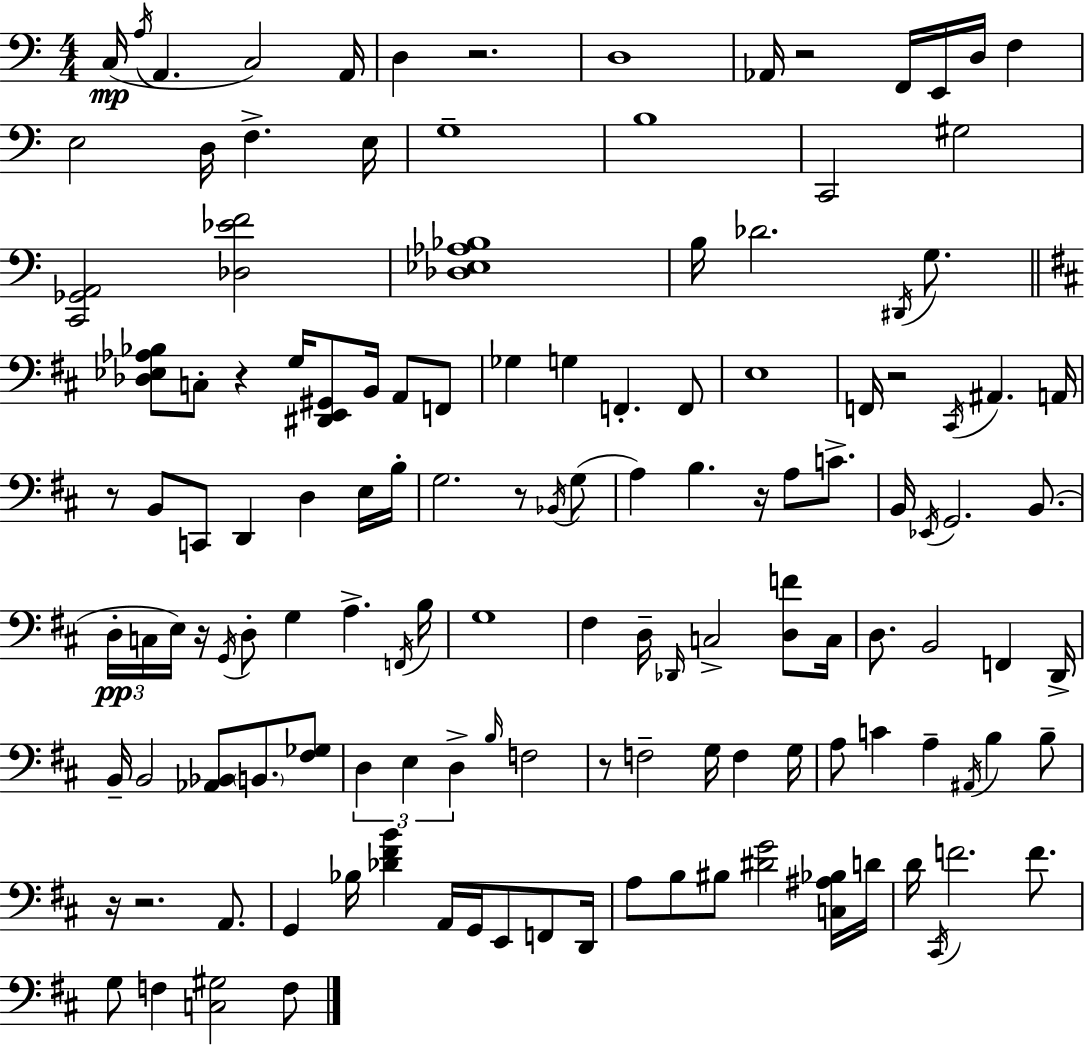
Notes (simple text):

C3/s {A3/s} A2/q. C3/h A2/s D3/q R/h. D3/w Ab2/s R/h F2/s E2/s D3/s F3/q E3/h D3/s F3/q. E3/s G3/w B3/w C2/h G#3/h [C2,Gb2,A2]/h [Db3,Eb4,F4]/h [Db3,Eb3,Ab3,Bb3]/w B3/s Db4/h. {D#2/s} G3/e. [Db3,Eb3,Ab3,Bb3]/e C3/e R/q G3/s [D#2,E2,G#2]/e B2/s A2/e F2/e Gb3/q G3/q F2/q. F2/e E3/w F2/s R/h {C#2/s} A#2/q. A2/s R/e B2/e C2/e D2/q D3/q E3/s B3/s G3/h. R/e {Bb2/s} G3/e A3/q B3/q. R/s A3/e C4/e. B2/s {Eb2/s} G2/h. B2/e. 3(D3/s C3/s E3/s) R/s {G2/s} D3/e G3/q A3/q. {F2/s} B3/s G3/w F#3/q D3/s {Db2/s} C3/h [D3,F4]/e C3/s D3/e. B2/h F2/q D2/s B2/s B2/h [Ab2,Bb2]/e B2/e. [F#3,Gb3]/e 3(D3/q E3/q D3/q) {B3/s} F3/h R/e F3/h G3/s F3/q G3/s A3/e C4/q A3/q {A#2/s} B3/q B3/e R/s R/h. A2/e. G2/q Bb3/s [Db4,F#4,B4]/q A2/s G2/s E2/e F2/e D2/s A3/e B3/e B#3/e [D#4,G4]/h [C3,A#3,Bb3]/s D4/s D4/s {C#2/s} F4/h. F4/e. G3/e F3/q [C3,G#3]/h F3/e